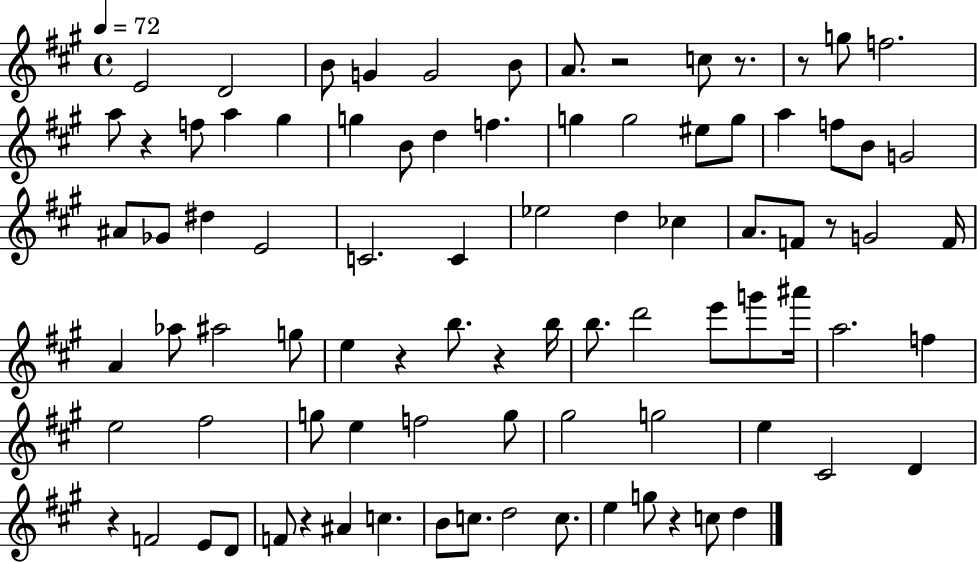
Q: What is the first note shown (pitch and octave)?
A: E4